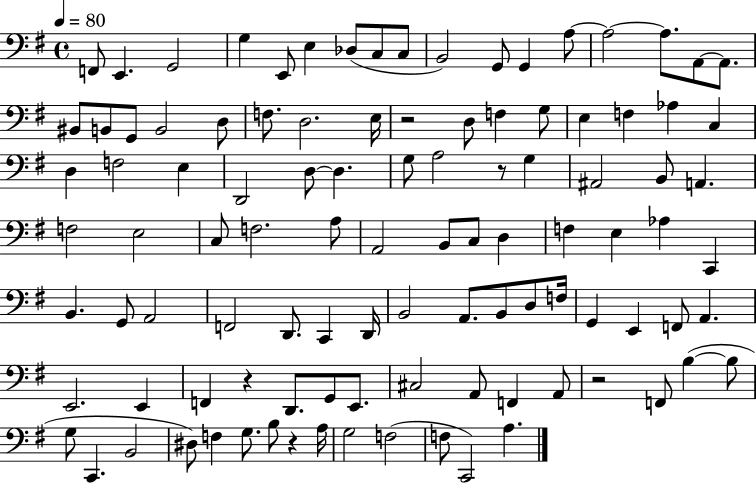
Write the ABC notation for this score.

X:1
T:
M:C
L:1/8
Q:1/4=80
K:G clef=bass
=F,, E,,3 G,,4 | G,2 E,, E,2 (_D, C, C, | B,,4) G,, G,,2 A,- | A,4- A,3/2 A,,- A,,3/2 |
^B,, =B,, G,, =B,,4 D, | =F,3/2 D,6 E,/2 | z4 D, =F,2 G, | E,2 =F,2 _A,2 C,2 |
D,2 =F,4 E,2 | D,,4 D,- D,3 | G, A,4 z G,2 | ^A,,4 B,, =A,,3 |
=F,4 E,4 | C, =F,6 A, | A,,4 B,, C, D,2 | =F,2 E,2 _A,2 C,,2 |
B,,3 G,, A,,4 | =F,,4 D,,3/2 C,,2 D,,/2 | B,,4 A,,3/2 B,, D, =F,/2 | G,,2 E,,2 =F,, A,,3 |
E,,6 E,,2 | =F,,2 z2 D,,3/2 G,, E,,3/2 | ^C,4 A,, =F,,2 A,, | z4 =F,, (B,2- B, |
G, C,,3 B,,4 | ^D,) =F,2 G,3/2 B, z2 A,/2 | G,4 (=F,4 | =F, C,,4) A,3 |]